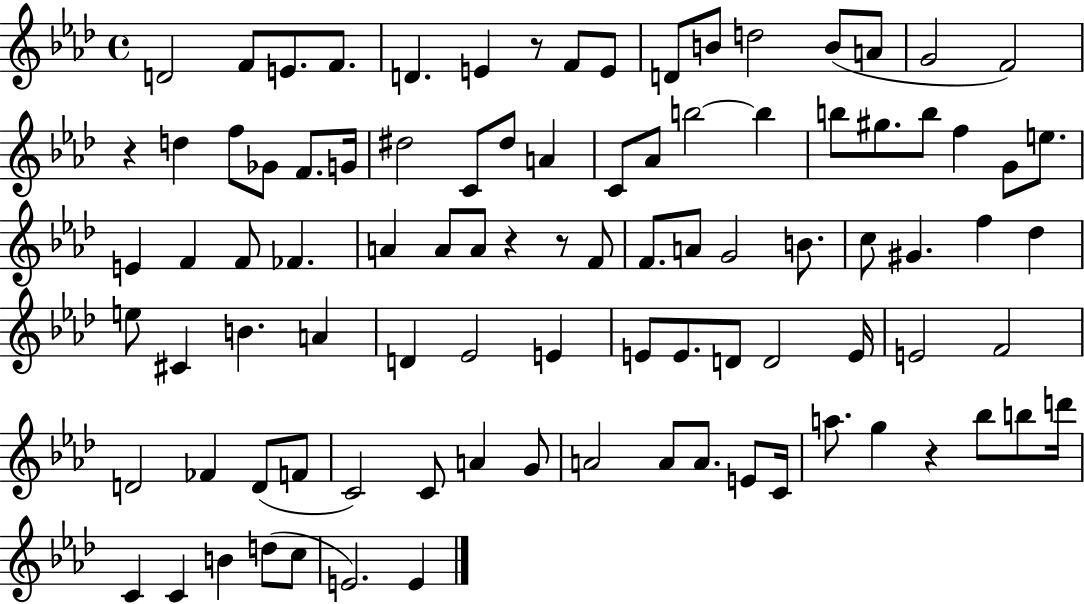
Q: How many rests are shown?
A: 5